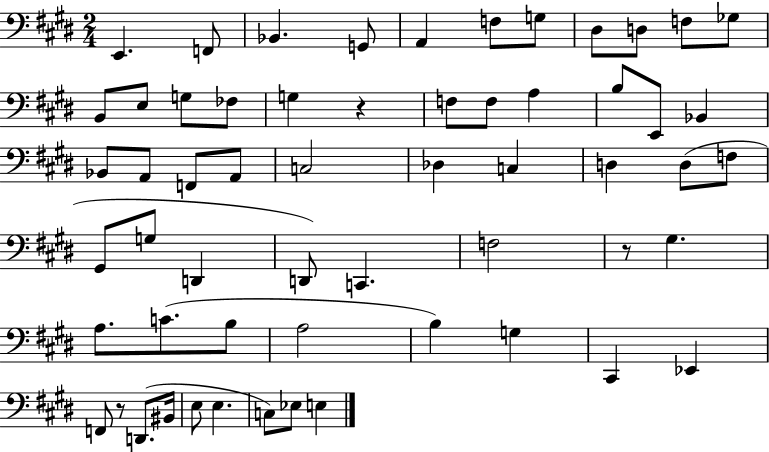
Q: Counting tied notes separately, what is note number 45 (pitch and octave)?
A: G3